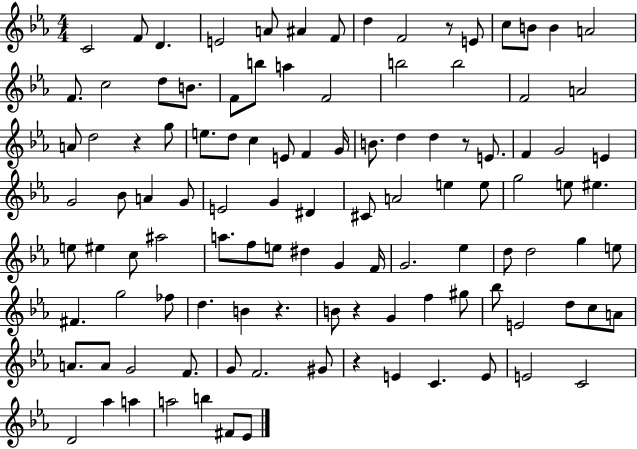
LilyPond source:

{
  \clef treble
  \numericTimeSignature
  \time 4/4
  \key ees \major
  c'2 f'8 d'4. | e'2 a'8 ais'4 f'8 | d''4 f'2 r8 e'8 | c''8 b'8 b'4 a'2 | \break f'8. c''2 d''8 b'8. | f'8 b''8 a''4 f'2 | b''2 b''2 | f'2 a'2 | \break a'8 d''2 r4 g''8 | e''8. d''8 c''4 e'8 f'4 g'16 | b'8. d''4 d''4 r8 e'8. | f'4 g'2 e'4 | \break g'2 bes'8 a'4 g'8 | e'2 g'4 dis'4 | cis'8 a'2 e''4 e''8 | g''2 e''8 eis''4. | \break e''8 eis''4 c''8 ais''2 | a''8. f''8 e''8 dis''4 g'4 f'16 | g'2. ees''4 | d''8 d''2 g''4 e''8 | \break fis'4. g''2 fes''8 | d''4. b'4 r4. | b'8 r4 g'4 f''4 gis''8 | bes''8 e'2 d''8 c''8 a'8 | \break a'8. a'8 g'2 f'8. | g'8 f'2. gis'8 | r4 e'4 c'4. e'8 | e'2 c'2 | \break d'2 aes''4 a''4 | a''2 b''4 fis'8 ees'8 | \bar "|."
}